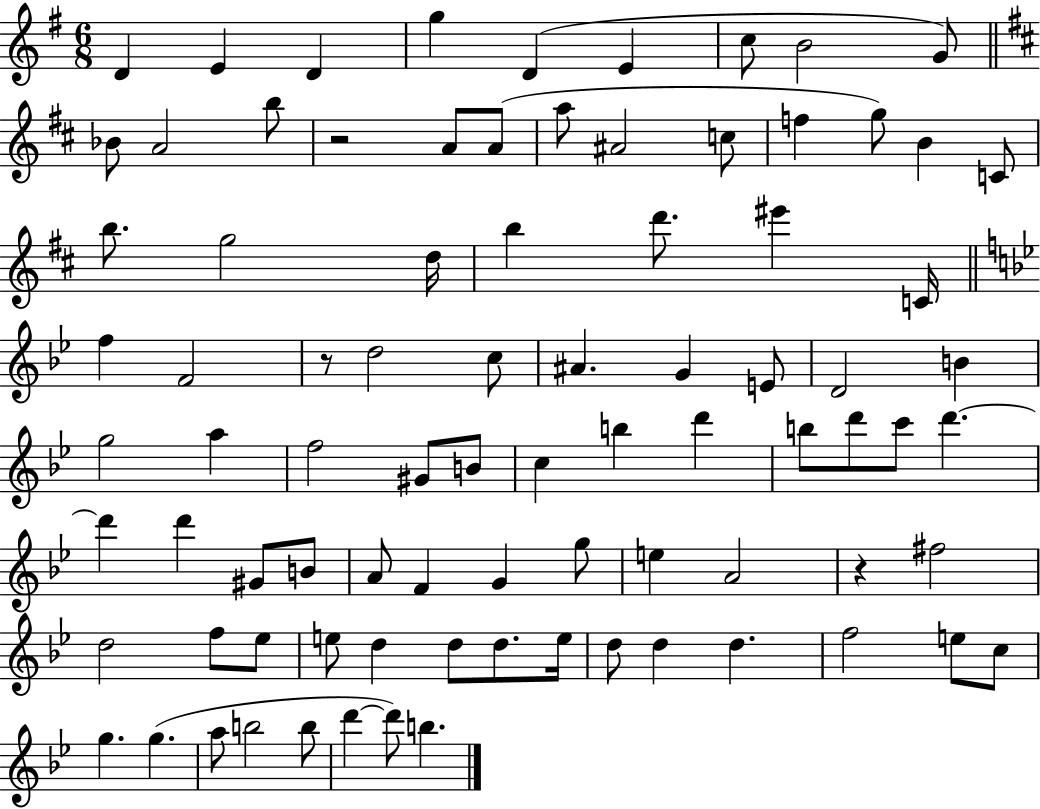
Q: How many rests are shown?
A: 3